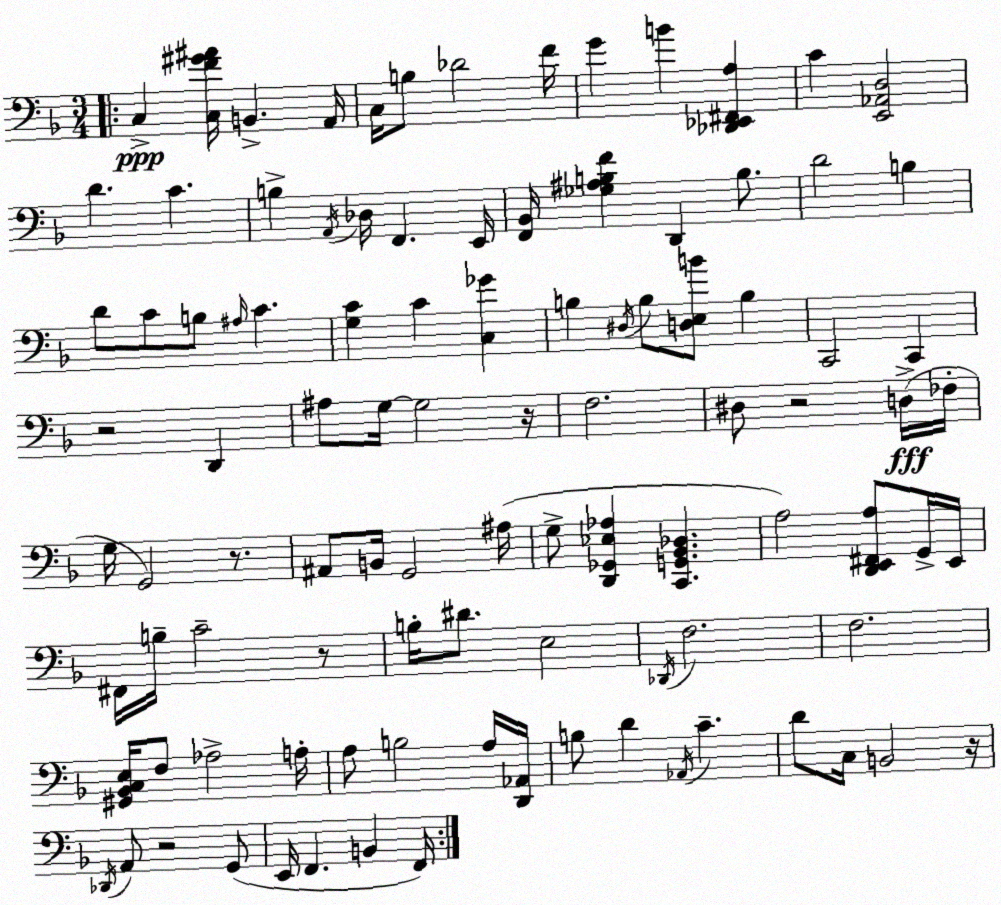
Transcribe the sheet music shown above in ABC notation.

X:1
T:
M:3/4
L:1/8
K:Dm clef=bass
|: !ppp!!accent!C,2 [C,F^G^A]/2 !accent!=B,,3 =A,,/2 | C,/2 =B, _D4 F/2 | G2 =B2 [_D,,_E,,^F,,A,]2 | C2 [E,,_A,,D,]4 |
D3 C3 | !accent!=B,2 {/A,,/2} _D,/2 F,,3 E,,/2 | [F,,B,,]/2 [_G,^A,=B,F]2 D,,2 =B,3/2 | D4 =B,2 |
D C =B, {^A,/2} C3 | [G,C]2 C2 [C,_G]2 | =B,2 {/^D,/2} =B, [=D,E,=B] =B,2 | C,,4 C,,2 |
z4 D,,2 | ^A, G,/2- G,4 z/2 | F,6 | ^D, z4 (!fff!!accent!=D,/2 ._F,/2 |
G,/2 G,,4) z3/2 | ^A,, =B,,/2 G,,4 (^A,/2 | !accent!G, [D,,_G,,_E,_A,]2 [C,,=G,,B,,_D,]3 | A,4) [D,,E,,^F,,A,] !accent!G,,/2 E,,/2 |
^F,,/2 !tenuto!=B,/2 !tenuto!C4 z | .=B,/2 ^D3/2 E,4 | {/_D,,/2} F,6 | F,6 |
[^G,,B,,C,E,]/2 F, !accent!_A,4 .=A,/2 | A, =B,4 A,/2 [D,,_A,,]/2 | =B, D2 {/_A,,/2} !tenuto!C3 | D C,/2 =B,,4 z/2 |
{/_D,,/2} A,, z4 (G,, | E,,/2 F,,3 =B,,2 F,,/2) :|